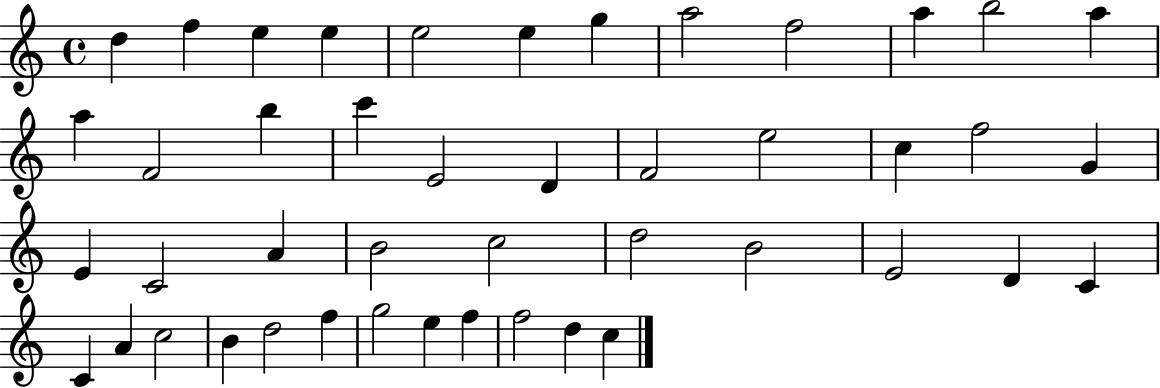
D5/q F5/q E5/q E5/q E5/h E5/q G5/q A5/h F5/h A5/q B5/h A5/q A5/q F4/h B5/q C6/q E4/h D4/q F4/h E5/h C5/q F5/h G4/q E4/q C4/h A4/q B4/h C5/h D5/h B4/h E4/h D4/q C4/q C4/q A4/q C5/h B4/q D5/h F5/q G5/h E5/q F5/q F5/h D5/q C5/q